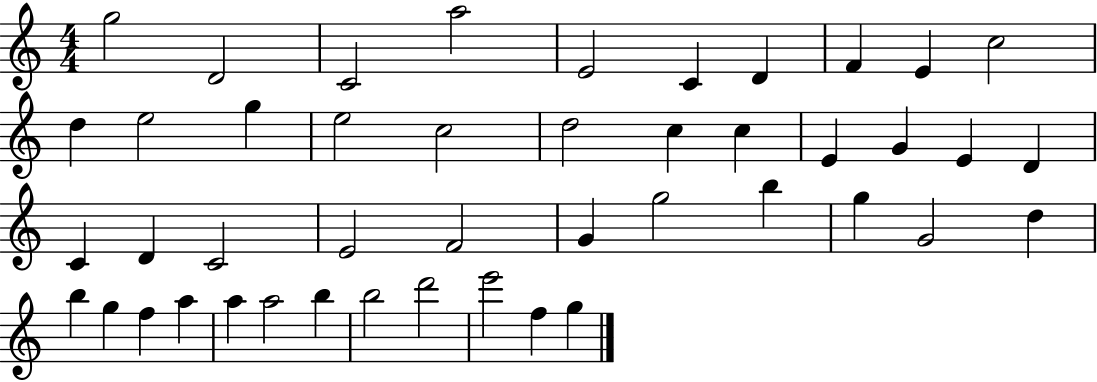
G5/h D4/h C4/h A5/h E4/h C4/q D4/q F4/q E4/q C5/h D5/q E5/h G5/q E5/h C5/h D5/h C5/q C5/q E4/q G4/q E4/q D4/q C4/q D4/q C4/h E4/h F4/h G4/q G5/h B5/q G5/q G4/h D5/q B5/q G5/q F5/q A5/q A5/q A5/h B5/q B5/h D6/h E6/h F5/q G5/q